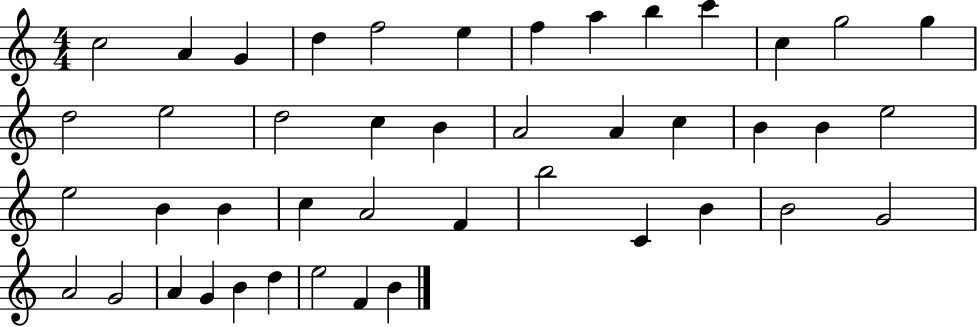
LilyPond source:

{
  \clef treble
  \numericTimeSignature
  \time 4/4
  \key c \major
  c''2 a'4 g'4 | d''4 f''2 e''4 | f''4 a''4 b''4 c'''4 | c''4 g''2 g''4 | \break d''2 e''2 | d''2 c''4 b'4 | a'2 a'4 c''4 | b'4 b'4 e''2 | \break e''2 b'4 b'4 | c''4 a'2 f'4 | b''2 c'4 b'4 | b'2 g'2 | \break a'2 g'2 | a'4 g'4 b'4 d''4 | e''2 f'4 b'4 | \bar "|."
}